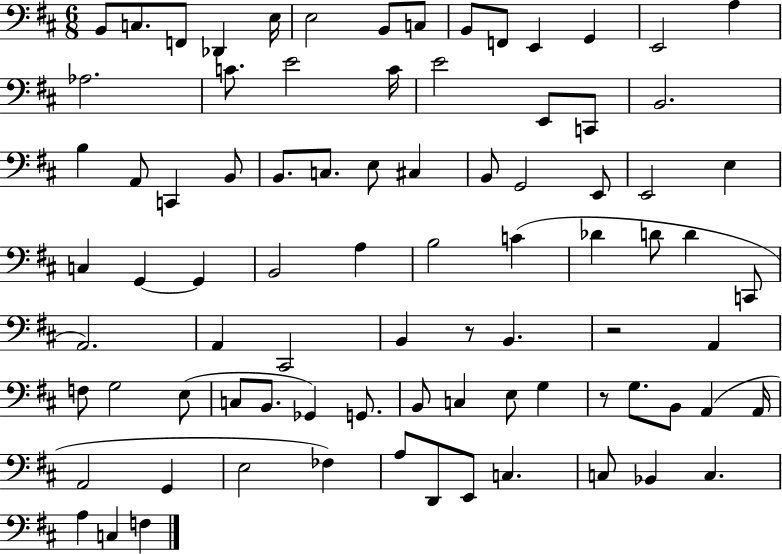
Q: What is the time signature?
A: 6/8